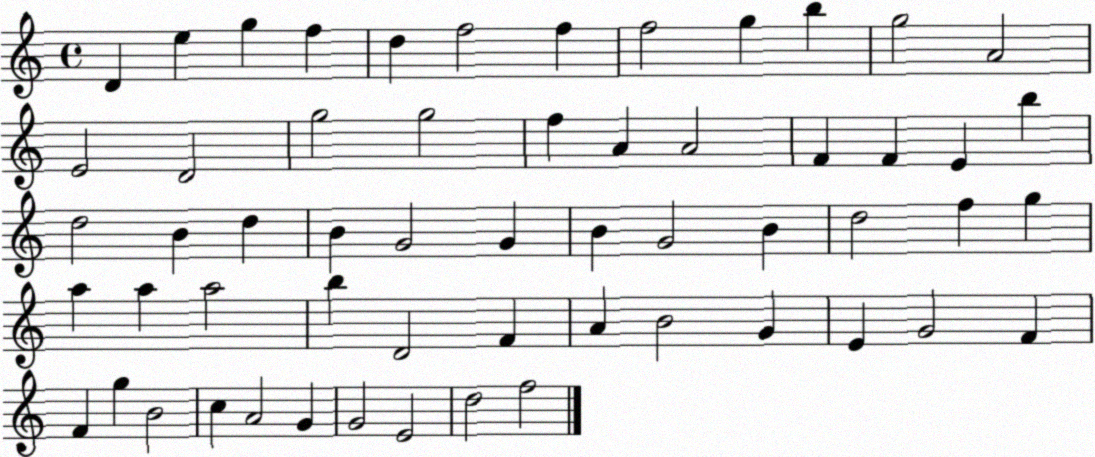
X:1
T:
M:C
L:1/8
K:C
D2 e2 g2 f2 | d2 f4 f2 | f4 g2 b2 | g4 A4 |
E4 D4 | g4 g4 | f2 A2 A4 | F2 F2 E2 b2 |
d4 B2 d2 | B2 G4 G2 | B2 G4 B2 | d4 f2 g2 |
a2 a2 a4 | b2 D4 F2 | A2 B4 G2 | E2 G4 F2 |
F2 g2 B4 | c2 A4 G2 | G4 E4 | d4 f4 |]